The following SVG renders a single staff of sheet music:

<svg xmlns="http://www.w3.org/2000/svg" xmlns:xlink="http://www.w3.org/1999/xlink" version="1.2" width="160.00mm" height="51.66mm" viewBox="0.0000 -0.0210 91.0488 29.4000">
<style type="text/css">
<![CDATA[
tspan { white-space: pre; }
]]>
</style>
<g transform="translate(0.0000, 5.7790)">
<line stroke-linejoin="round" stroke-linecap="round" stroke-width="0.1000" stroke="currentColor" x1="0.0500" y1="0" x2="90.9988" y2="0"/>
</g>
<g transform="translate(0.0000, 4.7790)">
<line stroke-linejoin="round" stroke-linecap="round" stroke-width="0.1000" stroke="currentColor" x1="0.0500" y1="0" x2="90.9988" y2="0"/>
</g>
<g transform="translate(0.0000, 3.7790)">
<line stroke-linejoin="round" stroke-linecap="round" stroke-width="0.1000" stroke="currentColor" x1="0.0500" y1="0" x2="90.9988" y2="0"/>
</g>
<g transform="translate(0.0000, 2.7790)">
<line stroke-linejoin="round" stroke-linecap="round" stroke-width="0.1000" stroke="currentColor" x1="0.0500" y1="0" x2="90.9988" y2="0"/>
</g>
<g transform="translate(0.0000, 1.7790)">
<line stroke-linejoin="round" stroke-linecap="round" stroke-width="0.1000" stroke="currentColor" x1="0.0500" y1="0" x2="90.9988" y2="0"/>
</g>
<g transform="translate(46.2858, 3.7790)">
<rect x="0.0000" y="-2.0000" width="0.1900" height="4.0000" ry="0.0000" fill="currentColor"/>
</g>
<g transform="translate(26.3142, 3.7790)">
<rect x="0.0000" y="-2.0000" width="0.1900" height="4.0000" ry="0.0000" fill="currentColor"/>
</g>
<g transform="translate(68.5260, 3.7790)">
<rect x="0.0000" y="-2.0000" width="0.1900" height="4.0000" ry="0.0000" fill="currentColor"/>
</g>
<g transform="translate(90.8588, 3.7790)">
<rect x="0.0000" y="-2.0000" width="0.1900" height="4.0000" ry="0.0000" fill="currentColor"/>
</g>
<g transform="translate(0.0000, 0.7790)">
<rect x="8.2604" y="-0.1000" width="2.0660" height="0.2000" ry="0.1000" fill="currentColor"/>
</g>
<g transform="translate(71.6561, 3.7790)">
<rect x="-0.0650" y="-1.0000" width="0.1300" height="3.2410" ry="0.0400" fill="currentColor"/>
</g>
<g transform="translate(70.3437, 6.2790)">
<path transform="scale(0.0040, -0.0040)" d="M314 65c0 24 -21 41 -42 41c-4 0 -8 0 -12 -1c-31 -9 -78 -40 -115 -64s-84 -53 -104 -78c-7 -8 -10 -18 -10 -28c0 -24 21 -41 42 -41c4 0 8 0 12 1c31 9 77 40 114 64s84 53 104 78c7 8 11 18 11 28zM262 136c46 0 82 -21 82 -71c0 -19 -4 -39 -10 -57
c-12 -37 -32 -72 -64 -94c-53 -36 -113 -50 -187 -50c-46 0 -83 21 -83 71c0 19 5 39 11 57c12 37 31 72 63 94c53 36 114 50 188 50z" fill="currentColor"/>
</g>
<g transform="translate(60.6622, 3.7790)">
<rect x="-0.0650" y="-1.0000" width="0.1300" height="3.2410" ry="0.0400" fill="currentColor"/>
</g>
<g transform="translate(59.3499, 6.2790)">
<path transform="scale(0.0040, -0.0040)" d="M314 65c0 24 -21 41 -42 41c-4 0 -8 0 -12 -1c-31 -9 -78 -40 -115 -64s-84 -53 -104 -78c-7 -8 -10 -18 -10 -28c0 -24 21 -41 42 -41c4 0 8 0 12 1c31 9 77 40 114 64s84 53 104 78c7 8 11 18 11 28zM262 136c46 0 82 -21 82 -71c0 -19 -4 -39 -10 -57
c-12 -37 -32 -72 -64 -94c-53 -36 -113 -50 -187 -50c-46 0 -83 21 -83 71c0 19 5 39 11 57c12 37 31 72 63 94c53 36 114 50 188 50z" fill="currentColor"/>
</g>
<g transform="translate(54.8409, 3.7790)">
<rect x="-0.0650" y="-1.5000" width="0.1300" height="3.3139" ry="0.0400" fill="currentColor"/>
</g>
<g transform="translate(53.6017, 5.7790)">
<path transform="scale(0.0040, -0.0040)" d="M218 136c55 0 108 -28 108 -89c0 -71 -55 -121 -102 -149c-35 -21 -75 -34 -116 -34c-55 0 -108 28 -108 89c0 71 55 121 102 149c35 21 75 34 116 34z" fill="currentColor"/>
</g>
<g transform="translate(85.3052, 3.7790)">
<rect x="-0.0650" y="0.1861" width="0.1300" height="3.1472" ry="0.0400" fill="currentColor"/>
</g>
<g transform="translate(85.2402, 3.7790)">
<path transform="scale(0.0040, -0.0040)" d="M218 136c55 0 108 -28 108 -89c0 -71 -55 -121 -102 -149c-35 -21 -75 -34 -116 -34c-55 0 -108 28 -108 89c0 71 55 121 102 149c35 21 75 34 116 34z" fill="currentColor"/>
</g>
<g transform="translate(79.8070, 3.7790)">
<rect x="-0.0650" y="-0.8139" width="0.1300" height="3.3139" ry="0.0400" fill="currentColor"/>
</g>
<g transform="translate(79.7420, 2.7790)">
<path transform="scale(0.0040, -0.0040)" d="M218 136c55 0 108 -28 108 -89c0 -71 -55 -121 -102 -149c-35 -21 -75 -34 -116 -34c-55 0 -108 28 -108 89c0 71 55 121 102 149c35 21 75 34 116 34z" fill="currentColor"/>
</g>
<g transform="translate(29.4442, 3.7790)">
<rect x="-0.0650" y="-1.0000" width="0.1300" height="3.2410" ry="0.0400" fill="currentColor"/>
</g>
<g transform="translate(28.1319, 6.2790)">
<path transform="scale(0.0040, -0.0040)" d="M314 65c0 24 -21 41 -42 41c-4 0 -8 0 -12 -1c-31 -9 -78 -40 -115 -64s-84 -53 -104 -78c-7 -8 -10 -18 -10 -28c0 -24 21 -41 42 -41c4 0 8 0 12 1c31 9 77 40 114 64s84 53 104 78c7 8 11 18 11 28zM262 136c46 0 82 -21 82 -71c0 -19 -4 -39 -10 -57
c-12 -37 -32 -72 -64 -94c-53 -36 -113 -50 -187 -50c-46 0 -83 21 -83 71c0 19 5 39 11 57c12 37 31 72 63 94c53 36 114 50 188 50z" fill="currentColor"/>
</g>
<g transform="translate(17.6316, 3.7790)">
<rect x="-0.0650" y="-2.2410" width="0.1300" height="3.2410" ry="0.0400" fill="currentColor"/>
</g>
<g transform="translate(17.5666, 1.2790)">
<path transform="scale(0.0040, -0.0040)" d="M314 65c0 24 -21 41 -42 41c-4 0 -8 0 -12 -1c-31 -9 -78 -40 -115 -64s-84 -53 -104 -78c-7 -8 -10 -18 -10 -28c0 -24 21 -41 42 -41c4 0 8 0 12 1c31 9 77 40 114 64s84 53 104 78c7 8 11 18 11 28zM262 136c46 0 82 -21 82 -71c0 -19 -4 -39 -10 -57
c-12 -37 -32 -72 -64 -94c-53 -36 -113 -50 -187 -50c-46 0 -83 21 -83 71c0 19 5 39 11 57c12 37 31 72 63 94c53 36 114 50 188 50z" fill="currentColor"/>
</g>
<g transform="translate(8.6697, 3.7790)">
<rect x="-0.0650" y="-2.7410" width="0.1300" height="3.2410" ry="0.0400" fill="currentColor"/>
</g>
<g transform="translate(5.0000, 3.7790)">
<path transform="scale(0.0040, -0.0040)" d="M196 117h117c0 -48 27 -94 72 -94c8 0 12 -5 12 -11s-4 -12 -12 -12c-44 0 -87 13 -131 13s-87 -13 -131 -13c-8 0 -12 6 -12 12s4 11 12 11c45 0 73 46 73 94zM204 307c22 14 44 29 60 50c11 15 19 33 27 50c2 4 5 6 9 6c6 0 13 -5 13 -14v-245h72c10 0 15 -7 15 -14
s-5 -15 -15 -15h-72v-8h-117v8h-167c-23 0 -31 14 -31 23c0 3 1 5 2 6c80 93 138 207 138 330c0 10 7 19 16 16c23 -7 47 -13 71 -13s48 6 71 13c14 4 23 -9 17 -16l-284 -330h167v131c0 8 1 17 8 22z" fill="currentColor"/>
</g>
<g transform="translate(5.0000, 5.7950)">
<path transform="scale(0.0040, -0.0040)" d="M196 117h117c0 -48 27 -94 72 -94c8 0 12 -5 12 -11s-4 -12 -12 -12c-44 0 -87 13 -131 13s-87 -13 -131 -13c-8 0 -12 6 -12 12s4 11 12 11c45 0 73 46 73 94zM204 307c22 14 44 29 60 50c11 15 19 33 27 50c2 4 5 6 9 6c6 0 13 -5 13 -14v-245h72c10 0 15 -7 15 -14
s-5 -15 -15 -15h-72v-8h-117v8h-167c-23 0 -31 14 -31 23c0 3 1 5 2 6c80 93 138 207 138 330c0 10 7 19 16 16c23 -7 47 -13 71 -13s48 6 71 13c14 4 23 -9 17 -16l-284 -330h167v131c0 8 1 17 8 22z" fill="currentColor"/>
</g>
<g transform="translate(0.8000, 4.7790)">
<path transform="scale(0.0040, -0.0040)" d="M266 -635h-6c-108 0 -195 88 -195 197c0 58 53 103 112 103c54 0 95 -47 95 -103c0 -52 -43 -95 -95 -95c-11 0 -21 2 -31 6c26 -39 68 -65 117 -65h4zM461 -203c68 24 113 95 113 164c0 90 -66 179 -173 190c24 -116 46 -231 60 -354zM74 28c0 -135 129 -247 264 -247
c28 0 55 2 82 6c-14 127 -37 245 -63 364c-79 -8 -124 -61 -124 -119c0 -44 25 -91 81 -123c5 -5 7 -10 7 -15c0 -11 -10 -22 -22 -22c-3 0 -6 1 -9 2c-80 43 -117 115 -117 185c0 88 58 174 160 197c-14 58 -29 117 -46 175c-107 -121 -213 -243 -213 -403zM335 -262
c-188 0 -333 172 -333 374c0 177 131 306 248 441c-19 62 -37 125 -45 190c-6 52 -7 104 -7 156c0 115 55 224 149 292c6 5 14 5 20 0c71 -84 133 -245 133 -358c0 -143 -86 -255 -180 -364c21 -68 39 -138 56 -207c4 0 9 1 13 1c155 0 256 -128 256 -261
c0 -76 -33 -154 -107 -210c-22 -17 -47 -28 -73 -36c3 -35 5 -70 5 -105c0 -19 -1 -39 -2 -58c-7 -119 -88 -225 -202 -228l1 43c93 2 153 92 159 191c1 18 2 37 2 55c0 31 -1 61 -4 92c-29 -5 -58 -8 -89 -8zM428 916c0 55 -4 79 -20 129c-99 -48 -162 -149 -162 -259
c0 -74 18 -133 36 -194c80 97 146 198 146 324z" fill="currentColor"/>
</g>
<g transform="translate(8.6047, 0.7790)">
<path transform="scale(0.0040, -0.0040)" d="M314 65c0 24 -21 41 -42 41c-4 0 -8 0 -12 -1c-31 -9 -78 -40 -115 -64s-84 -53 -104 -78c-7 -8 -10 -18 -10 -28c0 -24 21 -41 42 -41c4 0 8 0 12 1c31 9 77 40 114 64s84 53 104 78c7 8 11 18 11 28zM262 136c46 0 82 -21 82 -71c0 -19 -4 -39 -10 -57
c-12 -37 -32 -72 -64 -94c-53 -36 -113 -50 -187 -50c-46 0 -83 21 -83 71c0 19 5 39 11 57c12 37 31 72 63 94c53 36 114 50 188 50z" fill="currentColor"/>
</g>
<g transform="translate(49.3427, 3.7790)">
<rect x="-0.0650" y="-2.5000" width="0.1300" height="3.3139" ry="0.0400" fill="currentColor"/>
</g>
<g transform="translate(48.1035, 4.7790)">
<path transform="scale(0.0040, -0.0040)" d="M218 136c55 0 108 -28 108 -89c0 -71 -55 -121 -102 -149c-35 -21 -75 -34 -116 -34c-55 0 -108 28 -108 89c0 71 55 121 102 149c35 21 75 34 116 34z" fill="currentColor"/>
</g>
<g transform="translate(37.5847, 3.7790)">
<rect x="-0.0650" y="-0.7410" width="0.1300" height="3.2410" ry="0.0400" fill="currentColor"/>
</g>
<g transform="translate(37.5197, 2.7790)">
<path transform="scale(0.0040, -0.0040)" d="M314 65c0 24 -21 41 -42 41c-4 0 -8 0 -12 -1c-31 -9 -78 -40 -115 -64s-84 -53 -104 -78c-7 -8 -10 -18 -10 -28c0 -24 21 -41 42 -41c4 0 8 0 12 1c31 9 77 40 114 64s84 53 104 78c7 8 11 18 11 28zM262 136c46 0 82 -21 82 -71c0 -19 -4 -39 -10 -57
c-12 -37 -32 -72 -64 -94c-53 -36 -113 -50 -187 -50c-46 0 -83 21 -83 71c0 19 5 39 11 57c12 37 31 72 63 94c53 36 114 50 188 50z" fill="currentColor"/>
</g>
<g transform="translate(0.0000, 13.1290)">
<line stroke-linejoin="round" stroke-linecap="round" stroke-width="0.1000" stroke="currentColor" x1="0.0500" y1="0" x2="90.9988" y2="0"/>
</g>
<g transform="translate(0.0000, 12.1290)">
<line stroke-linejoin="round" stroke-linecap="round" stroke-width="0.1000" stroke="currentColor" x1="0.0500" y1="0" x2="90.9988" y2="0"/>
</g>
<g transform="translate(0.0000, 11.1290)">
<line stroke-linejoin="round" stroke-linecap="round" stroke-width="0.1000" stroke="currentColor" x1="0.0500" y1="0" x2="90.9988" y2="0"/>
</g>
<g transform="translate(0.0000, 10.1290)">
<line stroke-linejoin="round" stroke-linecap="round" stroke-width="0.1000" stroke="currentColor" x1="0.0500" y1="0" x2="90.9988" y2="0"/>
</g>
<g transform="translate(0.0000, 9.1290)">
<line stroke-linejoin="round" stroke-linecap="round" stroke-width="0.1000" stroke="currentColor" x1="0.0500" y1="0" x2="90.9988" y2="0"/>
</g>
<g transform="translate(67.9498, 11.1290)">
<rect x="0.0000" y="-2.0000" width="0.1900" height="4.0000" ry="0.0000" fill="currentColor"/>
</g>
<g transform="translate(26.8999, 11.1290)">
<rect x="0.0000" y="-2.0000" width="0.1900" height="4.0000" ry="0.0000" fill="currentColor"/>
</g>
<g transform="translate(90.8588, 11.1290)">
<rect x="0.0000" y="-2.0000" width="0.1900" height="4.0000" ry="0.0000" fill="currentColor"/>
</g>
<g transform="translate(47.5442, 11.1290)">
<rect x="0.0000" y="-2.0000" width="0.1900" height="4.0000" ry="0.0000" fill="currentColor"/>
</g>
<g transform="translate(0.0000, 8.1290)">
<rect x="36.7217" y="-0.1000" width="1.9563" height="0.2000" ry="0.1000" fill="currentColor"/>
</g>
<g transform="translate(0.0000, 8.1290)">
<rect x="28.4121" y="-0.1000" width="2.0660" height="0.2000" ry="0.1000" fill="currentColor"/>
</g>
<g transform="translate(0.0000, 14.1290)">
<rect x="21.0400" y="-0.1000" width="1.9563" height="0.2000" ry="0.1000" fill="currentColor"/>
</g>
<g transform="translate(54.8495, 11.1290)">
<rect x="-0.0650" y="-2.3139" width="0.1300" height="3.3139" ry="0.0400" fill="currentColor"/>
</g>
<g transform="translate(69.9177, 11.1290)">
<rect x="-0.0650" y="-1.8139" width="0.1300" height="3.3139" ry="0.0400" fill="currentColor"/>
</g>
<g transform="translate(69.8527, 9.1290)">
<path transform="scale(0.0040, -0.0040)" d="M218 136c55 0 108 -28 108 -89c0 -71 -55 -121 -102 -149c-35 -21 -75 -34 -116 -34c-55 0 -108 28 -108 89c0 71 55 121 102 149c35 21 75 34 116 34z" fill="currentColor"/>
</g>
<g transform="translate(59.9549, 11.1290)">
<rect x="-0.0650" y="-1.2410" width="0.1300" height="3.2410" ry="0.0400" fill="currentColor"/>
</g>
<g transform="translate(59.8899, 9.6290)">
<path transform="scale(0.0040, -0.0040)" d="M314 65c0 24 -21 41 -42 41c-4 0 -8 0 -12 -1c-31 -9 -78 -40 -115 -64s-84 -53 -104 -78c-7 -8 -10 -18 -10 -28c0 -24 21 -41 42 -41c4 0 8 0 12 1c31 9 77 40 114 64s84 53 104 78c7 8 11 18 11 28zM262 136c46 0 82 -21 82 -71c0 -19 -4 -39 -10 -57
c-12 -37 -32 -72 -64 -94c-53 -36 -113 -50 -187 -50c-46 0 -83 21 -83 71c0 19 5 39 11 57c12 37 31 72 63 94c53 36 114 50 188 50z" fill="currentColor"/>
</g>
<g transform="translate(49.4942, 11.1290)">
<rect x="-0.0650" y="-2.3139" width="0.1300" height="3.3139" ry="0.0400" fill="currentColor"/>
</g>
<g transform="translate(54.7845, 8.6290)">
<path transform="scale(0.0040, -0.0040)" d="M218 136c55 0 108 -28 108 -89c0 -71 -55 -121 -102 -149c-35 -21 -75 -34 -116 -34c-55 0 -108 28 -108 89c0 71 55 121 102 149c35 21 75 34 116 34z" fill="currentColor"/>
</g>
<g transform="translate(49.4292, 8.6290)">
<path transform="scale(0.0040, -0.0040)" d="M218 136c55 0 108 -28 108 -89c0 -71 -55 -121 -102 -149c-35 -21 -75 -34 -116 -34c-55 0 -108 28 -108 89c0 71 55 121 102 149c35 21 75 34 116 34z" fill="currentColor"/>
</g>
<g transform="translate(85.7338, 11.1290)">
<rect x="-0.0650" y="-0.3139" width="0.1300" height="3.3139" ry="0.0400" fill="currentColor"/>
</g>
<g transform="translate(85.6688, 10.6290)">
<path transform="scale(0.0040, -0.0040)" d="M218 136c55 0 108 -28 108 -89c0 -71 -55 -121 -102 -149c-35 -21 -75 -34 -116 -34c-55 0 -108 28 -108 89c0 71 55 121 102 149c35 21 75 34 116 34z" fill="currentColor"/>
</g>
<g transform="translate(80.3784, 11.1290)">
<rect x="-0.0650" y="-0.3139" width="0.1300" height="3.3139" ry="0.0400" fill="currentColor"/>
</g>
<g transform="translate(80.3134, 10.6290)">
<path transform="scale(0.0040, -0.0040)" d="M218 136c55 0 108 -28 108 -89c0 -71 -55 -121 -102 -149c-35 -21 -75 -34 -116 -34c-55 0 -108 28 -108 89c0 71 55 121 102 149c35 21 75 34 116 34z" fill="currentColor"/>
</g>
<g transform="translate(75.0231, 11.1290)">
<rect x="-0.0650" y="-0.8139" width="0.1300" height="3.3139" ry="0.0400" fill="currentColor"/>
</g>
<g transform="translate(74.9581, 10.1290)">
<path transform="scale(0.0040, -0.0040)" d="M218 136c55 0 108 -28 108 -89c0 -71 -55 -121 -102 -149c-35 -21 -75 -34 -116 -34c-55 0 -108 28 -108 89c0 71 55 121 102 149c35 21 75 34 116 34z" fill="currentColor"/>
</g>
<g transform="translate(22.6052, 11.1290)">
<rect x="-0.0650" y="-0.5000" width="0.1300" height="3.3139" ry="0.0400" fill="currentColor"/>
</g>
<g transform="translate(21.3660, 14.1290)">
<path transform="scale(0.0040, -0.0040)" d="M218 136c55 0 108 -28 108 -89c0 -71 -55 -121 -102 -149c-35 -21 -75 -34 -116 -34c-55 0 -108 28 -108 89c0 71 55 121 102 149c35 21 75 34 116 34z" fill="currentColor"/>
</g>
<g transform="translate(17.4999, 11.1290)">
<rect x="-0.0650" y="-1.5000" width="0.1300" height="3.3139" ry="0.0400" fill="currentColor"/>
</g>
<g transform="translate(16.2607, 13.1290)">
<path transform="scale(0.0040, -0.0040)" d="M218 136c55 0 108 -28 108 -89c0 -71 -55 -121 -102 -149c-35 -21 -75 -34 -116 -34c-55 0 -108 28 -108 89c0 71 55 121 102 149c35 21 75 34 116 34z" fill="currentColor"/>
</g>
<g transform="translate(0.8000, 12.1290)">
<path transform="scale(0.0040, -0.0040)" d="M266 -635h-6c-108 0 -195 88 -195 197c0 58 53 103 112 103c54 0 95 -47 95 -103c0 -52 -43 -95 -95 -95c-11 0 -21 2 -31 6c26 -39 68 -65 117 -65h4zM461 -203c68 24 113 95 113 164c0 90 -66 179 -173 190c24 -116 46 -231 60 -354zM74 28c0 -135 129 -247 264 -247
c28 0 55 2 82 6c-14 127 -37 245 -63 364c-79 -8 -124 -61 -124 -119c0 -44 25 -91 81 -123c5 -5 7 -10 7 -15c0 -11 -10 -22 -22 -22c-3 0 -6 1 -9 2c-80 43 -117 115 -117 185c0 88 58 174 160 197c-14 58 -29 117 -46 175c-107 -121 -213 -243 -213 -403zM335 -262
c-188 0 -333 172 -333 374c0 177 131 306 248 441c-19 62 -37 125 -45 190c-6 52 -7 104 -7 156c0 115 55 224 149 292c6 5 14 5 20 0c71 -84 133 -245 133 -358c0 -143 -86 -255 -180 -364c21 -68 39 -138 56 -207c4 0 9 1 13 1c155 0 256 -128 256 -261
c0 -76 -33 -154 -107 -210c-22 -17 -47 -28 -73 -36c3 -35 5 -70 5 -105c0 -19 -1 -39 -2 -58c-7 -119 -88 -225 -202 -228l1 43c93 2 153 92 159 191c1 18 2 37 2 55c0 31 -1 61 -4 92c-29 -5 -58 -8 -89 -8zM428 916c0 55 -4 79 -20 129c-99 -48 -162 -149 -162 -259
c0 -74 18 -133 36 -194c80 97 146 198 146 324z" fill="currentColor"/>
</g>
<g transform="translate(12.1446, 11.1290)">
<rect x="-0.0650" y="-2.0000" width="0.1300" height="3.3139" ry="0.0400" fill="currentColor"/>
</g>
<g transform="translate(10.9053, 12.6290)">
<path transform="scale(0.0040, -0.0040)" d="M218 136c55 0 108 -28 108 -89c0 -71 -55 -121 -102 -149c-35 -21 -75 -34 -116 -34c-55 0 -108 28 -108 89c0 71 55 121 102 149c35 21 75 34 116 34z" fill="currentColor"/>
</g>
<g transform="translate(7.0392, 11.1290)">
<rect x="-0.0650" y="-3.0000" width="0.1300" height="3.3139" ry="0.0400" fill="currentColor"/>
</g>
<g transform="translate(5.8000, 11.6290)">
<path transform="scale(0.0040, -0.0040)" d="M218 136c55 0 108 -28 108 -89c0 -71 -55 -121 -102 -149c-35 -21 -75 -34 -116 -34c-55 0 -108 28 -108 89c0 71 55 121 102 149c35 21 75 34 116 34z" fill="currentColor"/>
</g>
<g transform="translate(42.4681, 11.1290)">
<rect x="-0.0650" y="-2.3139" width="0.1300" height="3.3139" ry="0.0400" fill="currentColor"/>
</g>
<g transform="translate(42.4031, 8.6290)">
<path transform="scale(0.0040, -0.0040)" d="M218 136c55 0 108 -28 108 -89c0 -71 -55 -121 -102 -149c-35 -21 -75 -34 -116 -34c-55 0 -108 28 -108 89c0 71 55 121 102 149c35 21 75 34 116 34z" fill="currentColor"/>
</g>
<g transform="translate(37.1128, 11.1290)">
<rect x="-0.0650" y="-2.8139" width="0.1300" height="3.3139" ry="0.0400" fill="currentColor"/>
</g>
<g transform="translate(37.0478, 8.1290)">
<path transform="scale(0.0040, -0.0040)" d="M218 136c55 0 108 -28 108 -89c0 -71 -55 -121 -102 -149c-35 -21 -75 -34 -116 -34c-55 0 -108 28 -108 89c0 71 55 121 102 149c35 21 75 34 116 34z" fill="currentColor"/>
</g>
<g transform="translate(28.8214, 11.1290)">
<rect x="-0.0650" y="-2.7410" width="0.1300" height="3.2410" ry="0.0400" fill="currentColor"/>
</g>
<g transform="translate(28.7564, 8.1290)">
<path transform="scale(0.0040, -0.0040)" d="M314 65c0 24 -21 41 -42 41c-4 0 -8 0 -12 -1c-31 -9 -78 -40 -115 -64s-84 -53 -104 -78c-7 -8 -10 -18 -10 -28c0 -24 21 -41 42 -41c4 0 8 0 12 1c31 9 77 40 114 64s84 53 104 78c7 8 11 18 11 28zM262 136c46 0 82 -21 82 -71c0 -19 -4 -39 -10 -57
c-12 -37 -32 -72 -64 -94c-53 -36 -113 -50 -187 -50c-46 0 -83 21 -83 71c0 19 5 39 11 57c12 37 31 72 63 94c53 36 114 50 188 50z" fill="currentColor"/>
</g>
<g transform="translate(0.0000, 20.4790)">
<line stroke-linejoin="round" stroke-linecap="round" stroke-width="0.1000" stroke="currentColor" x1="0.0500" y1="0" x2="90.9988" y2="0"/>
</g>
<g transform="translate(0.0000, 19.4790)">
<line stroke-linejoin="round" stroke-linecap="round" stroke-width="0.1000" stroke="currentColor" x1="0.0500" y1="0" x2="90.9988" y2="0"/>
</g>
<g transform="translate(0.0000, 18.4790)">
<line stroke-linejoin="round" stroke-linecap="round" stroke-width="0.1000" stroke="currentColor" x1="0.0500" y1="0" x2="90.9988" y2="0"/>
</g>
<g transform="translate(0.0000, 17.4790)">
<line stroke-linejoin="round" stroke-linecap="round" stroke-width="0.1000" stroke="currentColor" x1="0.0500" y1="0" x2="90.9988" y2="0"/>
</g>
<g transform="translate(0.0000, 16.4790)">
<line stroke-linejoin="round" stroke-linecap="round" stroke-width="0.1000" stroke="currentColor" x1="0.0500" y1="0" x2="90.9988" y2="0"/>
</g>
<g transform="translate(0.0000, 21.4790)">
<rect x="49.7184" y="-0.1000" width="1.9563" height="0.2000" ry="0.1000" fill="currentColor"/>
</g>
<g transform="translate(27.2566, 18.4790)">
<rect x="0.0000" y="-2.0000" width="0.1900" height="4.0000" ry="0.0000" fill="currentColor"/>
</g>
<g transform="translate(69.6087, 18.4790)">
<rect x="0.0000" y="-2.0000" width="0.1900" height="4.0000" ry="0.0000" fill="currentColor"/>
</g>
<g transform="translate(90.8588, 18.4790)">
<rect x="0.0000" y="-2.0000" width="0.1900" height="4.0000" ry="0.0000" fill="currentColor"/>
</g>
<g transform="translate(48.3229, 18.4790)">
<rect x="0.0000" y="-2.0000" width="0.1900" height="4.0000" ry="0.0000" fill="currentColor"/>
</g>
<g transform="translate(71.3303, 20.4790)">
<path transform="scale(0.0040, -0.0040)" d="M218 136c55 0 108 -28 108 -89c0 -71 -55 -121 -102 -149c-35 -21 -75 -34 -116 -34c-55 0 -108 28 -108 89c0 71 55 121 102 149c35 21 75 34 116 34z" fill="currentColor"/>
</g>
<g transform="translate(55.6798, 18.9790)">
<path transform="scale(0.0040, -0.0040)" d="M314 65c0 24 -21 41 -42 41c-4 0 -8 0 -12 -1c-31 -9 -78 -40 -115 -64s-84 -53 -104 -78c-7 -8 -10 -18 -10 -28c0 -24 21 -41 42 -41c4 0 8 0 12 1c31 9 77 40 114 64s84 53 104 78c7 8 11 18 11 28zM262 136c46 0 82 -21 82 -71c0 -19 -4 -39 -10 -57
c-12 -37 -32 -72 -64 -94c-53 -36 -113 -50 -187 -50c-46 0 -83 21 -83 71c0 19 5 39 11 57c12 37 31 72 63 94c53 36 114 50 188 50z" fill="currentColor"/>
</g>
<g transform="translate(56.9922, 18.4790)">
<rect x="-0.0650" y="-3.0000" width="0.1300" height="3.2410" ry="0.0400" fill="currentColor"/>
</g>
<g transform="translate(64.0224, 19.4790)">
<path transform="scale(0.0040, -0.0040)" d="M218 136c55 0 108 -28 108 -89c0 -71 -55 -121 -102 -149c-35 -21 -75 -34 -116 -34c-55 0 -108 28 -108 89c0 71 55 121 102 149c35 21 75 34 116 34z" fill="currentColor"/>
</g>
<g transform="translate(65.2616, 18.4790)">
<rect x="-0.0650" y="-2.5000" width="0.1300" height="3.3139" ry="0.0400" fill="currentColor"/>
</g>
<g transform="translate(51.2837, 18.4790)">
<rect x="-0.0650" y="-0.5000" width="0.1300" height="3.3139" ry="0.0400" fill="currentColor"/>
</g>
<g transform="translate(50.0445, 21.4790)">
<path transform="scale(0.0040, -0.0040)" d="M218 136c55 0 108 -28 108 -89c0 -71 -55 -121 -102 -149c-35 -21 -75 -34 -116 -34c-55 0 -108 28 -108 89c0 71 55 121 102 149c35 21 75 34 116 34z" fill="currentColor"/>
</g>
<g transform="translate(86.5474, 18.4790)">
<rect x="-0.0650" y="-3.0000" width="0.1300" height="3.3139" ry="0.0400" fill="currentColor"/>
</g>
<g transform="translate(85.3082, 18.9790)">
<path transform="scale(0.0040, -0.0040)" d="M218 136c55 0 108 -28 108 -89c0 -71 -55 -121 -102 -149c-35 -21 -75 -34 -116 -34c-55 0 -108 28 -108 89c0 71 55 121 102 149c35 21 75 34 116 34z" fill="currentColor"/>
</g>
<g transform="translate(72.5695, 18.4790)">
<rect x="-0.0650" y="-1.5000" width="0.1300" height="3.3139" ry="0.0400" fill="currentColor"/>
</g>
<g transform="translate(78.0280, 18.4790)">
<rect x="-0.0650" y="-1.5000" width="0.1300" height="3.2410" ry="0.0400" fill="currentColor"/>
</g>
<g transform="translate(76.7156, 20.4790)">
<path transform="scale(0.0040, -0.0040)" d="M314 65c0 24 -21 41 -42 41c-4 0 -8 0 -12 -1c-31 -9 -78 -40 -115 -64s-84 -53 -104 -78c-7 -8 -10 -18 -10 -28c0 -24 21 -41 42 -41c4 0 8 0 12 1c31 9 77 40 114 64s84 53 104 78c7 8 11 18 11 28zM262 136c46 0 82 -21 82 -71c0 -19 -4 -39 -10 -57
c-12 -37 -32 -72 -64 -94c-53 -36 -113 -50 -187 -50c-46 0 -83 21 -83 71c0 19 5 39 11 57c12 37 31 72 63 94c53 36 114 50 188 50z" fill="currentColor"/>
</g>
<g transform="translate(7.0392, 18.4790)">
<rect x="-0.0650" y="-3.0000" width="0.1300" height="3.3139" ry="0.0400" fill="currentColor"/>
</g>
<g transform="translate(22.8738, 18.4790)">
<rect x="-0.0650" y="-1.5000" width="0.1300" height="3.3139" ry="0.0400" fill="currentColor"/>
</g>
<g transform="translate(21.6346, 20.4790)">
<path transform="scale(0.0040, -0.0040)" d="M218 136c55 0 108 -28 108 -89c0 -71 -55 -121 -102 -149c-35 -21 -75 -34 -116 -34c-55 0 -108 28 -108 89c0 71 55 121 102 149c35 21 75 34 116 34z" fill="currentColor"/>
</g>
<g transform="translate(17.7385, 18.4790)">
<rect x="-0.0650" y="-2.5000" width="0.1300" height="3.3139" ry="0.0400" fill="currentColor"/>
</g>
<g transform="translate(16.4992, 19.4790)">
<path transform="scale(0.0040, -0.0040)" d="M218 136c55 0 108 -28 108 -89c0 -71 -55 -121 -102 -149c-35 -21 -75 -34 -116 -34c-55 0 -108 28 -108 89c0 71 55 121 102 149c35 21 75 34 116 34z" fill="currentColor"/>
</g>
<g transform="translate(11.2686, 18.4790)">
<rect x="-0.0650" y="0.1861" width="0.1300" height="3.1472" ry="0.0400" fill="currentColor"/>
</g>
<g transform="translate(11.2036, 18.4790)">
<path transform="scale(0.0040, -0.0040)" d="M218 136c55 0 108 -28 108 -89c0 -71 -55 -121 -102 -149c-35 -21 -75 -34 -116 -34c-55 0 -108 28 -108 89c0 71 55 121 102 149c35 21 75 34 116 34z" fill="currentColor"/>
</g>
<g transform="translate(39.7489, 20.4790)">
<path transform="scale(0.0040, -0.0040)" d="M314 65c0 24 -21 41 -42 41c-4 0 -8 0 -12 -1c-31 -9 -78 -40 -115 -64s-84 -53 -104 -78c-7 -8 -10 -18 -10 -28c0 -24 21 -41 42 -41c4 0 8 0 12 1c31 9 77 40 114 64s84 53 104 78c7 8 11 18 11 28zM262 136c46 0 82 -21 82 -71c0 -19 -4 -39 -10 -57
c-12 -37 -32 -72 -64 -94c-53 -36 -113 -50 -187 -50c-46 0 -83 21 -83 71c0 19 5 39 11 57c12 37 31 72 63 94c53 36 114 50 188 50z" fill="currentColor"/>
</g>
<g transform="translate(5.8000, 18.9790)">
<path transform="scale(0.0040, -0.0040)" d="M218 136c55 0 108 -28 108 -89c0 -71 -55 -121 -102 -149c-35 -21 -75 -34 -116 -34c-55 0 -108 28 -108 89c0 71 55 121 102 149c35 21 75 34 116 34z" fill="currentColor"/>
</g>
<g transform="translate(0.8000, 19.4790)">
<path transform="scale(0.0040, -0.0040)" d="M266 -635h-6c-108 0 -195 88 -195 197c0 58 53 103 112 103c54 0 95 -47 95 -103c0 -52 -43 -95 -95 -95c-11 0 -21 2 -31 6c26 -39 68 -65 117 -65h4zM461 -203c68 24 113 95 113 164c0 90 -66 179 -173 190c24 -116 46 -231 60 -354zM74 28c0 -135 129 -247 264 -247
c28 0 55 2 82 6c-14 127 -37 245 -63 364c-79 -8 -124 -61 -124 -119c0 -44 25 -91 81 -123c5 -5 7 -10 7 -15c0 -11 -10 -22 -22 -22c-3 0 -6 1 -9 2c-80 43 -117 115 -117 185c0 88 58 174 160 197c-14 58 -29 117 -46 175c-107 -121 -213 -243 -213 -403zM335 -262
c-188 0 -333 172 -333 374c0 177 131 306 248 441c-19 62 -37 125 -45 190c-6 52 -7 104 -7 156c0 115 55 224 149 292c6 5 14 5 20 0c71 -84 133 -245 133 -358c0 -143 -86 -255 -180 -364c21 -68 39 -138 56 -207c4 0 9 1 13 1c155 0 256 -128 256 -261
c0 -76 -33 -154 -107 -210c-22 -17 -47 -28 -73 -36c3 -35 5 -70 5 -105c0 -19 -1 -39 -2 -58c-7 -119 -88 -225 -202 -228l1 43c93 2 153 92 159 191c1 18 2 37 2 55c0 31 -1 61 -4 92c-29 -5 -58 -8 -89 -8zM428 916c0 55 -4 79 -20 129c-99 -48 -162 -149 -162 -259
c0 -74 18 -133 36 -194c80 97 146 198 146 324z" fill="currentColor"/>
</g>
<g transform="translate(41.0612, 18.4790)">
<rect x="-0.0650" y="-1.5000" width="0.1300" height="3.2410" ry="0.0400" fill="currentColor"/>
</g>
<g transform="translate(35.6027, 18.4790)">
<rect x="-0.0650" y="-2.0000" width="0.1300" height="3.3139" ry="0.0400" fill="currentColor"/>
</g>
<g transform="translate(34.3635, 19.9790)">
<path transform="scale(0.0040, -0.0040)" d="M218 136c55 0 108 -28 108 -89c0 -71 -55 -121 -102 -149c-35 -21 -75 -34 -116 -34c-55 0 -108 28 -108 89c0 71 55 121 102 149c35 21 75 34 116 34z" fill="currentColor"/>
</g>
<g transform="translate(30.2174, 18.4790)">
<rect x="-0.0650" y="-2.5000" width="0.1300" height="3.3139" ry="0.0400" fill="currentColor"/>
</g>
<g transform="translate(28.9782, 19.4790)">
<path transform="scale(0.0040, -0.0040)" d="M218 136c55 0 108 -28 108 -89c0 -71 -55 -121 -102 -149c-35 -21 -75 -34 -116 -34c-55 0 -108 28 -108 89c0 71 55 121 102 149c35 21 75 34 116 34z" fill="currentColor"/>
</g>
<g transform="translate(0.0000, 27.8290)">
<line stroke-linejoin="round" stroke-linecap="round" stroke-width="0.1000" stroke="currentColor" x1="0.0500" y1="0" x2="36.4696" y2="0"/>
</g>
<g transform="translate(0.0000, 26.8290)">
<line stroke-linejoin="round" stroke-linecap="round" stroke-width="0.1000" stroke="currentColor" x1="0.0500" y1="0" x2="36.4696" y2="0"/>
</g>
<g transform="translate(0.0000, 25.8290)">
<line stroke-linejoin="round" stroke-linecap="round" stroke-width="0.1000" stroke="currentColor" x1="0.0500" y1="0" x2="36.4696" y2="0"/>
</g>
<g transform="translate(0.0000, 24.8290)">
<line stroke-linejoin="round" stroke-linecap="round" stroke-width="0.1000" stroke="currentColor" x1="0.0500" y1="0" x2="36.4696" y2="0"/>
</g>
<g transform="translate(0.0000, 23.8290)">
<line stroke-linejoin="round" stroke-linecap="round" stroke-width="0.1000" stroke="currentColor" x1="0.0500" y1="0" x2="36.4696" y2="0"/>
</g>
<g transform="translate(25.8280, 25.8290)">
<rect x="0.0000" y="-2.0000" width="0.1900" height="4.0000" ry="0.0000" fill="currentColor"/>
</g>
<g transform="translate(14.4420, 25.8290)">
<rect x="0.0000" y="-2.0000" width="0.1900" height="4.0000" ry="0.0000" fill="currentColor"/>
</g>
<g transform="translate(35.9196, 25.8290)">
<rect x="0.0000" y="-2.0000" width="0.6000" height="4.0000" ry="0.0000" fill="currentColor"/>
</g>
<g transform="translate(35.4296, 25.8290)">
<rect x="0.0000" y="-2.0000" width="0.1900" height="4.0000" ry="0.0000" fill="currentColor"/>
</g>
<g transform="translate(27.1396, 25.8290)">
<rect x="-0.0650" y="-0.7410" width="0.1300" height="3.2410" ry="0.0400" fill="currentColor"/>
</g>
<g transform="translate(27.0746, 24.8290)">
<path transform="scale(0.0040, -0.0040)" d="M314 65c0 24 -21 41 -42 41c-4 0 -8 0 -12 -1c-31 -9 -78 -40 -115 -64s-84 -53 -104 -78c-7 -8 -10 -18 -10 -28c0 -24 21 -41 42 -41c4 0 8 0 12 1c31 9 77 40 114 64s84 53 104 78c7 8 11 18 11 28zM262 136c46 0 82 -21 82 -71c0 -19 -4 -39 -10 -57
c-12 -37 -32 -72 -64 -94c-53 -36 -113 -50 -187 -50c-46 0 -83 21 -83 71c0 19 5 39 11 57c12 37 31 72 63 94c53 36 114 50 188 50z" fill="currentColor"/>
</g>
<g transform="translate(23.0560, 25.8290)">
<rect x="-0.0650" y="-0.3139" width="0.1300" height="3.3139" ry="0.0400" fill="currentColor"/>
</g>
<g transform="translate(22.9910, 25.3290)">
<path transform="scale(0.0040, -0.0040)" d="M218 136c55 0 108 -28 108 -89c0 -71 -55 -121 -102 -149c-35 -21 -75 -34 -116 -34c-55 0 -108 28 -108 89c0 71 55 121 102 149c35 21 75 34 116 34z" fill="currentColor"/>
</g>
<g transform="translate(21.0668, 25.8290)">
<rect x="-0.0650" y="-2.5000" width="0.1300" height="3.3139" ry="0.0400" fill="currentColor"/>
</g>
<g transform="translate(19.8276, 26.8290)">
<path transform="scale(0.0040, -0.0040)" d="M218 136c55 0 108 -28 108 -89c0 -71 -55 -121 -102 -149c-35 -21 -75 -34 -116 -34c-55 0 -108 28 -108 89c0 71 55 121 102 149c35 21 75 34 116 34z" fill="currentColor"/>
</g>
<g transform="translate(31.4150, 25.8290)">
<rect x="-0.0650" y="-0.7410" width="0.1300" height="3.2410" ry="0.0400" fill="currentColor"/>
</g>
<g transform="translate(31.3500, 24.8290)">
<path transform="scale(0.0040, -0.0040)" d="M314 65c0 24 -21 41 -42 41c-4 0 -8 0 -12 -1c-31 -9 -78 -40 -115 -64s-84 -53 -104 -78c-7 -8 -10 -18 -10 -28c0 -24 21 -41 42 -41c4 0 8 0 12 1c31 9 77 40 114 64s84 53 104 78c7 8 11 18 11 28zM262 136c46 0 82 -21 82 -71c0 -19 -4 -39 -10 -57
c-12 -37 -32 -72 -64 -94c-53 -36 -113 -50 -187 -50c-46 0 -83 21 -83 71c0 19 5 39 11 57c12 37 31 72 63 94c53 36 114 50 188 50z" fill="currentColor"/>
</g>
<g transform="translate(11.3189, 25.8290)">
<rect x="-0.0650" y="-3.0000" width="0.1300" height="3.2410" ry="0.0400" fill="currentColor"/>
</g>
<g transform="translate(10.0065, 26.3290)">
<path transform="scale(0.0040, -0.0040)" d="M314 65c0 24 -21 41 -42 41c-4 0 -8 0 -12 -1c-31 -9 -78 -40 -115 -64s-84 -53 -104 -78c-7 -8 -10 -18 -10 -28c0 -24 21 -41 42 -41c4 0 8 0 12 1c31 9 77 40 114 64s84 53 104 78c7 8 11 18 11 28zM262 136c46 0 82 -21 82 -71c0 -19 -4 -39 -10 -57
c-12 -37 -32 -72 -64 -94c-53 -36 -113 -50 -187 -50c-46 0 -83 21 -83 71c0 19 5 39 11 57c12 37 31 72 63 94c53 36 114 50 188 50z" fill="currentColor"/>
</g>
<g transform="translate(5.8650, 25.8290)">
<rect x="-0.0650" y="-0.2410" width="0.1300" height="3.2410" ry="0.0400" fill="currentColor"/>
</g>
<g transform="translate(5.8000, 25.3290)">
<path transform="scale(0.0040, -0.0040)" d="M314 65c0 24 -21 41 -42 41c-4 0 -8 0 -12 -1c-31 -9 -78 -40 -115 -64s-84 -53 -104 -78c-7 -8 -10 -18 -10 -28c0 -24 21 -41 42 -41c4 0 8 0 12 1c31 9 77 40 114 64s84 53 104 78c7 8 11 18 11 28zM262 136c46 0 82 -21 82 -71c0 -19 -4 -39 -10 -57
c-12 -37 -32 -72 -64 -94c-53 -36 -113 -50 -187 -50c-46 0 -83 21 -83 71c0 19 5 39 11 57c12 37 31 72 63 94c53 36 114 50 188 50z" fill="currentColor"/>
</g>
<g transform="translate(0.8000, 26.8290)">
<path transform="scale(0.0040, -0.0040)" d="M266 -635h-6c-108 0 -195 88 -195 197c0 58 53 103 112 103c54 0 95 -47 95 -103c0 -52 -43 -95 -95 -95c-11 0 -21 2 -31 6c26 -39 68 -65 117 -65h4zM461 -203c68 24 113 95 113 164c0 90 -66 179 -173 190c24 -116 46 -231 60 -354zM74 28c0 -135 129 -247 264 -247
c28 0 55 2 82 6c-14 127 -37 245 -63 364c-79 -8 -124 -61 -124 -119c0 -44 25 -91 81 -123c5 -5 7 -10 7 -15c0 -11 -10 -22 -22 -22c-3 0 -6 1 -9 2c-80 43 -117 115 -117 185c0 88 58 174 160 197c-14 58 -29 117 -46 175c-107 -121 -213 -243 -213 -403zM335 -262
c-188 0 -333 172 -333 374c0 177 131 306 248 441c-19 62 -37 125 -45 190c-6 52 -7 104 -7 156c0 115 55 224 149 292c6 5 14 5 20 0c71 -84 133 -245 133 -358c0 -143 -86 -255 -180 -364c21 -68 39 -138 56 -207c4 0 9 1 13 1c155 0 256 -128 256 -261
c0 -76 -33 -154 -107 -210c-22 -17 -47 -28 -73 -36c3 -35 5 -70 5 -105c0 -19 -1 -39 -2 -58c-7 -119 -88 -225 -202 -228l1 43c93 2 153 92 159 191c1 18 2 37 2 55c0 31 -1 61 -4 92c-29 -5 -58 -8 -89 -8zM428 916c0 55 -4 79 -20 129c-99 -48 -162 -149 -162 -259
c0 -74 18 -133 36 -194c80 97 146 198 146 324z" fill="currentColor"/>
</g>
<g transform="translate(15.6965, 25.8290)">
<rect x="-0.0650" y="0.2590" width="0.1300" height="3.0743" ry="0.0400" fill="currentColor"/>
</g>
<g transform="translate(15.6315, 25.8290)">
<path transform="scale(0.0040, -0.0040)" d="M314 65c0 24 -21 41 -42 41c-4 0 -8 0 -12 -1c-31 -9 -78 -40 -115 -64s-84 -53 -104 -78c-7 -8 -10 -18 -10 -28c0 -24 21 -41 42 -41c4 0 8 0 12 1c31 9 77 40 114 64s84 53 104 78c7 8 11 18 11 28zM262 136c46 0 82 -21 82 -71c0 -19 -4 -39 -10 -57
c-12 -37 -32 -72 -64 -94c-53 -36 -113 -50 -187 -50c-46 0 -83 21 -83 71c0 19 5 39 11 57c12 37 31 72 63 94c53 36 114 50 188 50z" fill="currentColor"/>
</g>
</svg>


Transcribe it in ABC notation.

X:1
T:
M:4/4
L:1/8
K:C
a4 g4 | D4 d4 | G2 E2 D4 | D4 d2 B2 |
A2 F2 E2 C2 | a4 a2 g2 | g2 g2 e4 | f2 d2 c2 c2 |
A2 B2 G2 E2 | G2 F2 E4 | C2 A4 G2 | E2 E4 A2 |
c4 A4 | B4 G2 c2 | d4 d4 |]